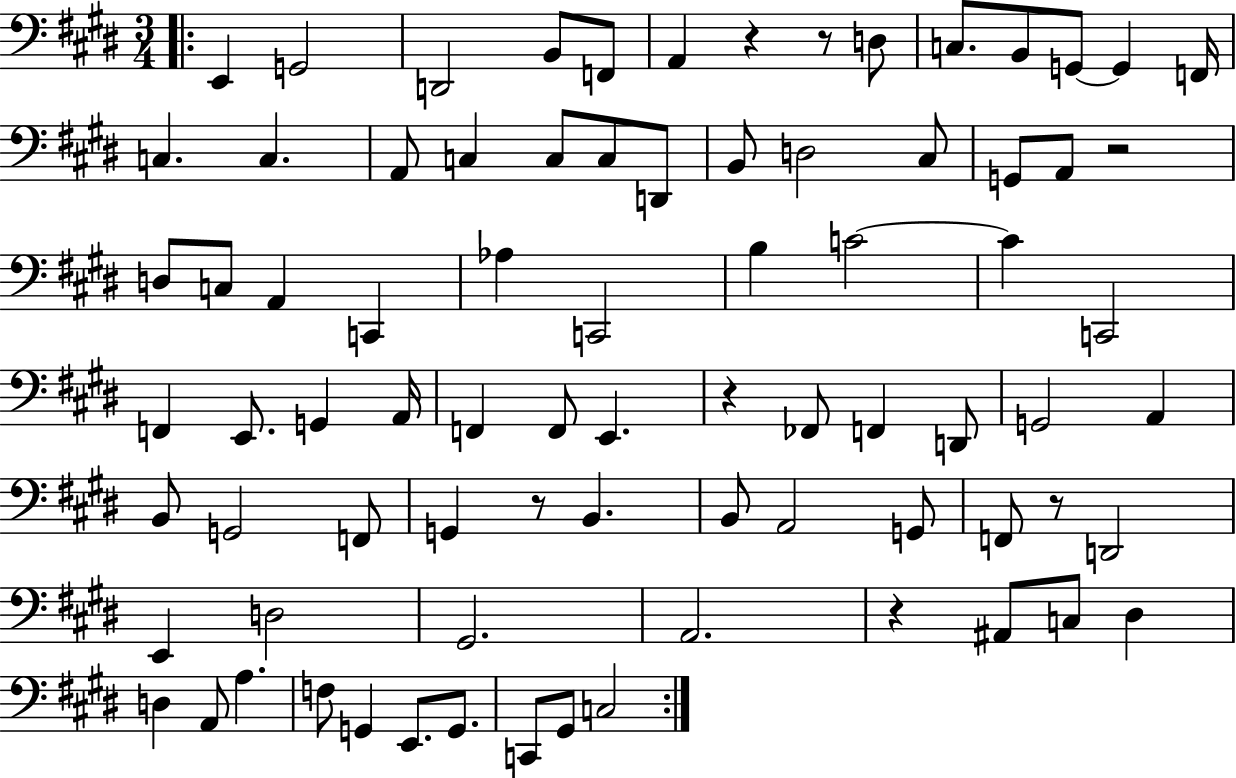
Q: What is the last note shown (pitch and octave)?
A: C3